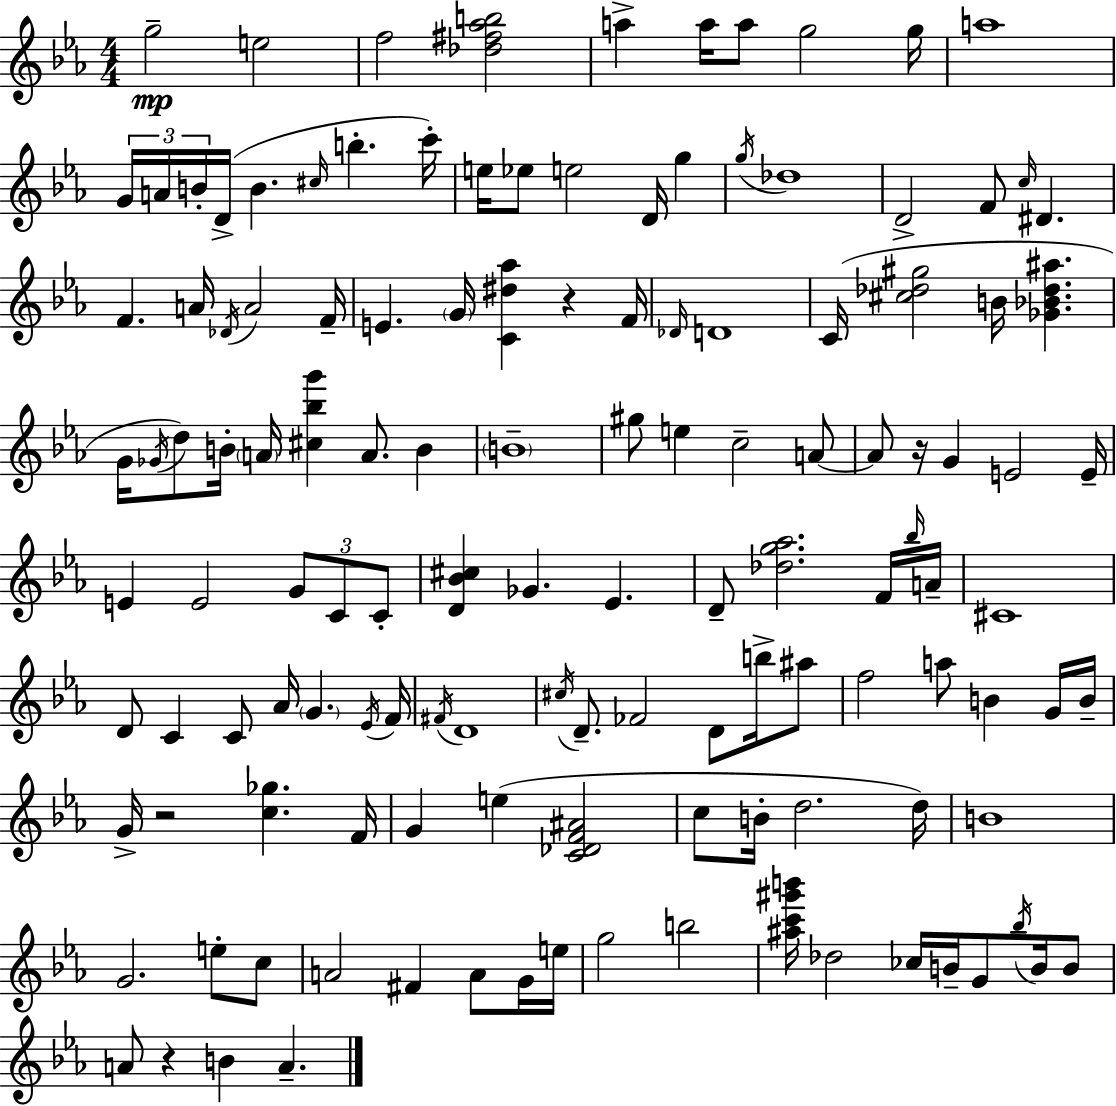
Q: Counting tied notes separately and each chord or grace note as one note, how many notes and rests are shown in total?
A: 131